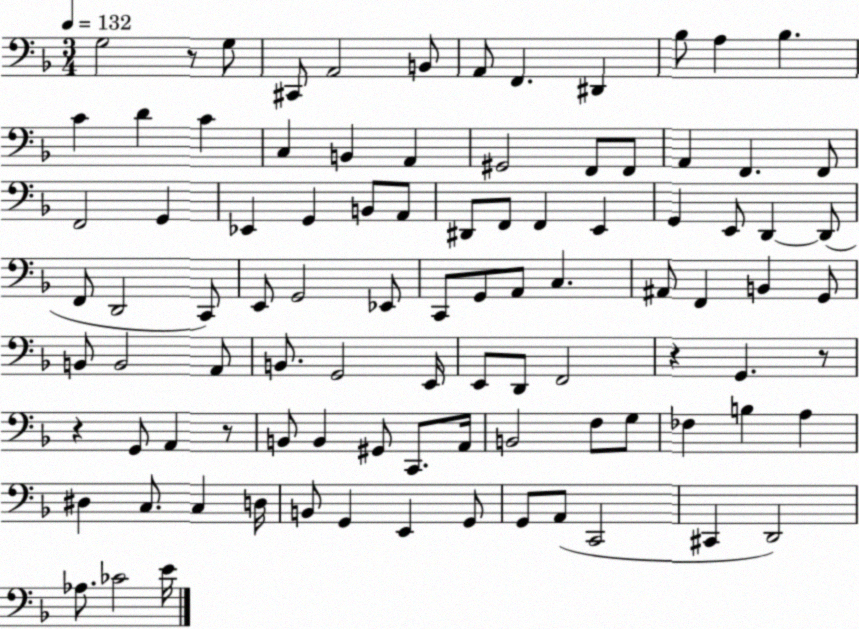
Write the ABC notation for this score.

X:1
T:
M:3/4
L:1/8
Q:1/4=132
K:F clef=bass
G,4 z G, | ^C,, A,,4 =B,, | A,, F,,3 ^D,,2 | B, A,2 B,3 |
C2 D2 C2 | C,2 =B,,2 A,,2 | ^G,,4 F,, F,, | A,,2 F,,3 F,, |
F,,4 G,,2 | _E,,2 G,,2 =B,, A,, | ^D,, F,, F,,2 E,,2 | G,,2 E,, D,,2- (D,, |
F,, D,,4 C,,) | E,, G,,4 _E,, | C,, G,, A,, C,3 | ^A,, F,,2 =B,,2 G,, |
=B,, =B,,4 A,, | =B,,3/2 G,,4 E,,/2 | E,, D,, F,,4 | z2 G,,3 z |
z2 G,, A,,2 z | =B,, =B,,2 ^G,, C,,3/2 A,,/2 | =B,,4 F, G, | _F,2 =B,2 A,2 |
^D,2 C,3/2 C,2 =D,/2 | =B,, G,,2 E,,2 G,, | G,, (A,, C,,4 | ^C,,2 D,,4) |
_A,3/2 _C4 E/2 |]